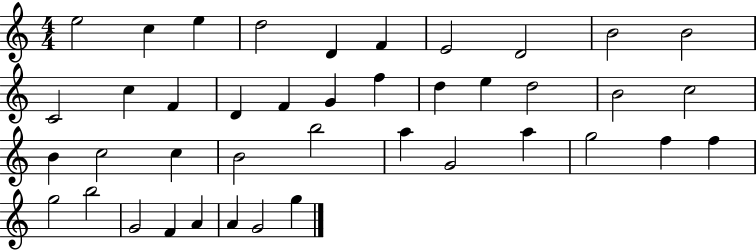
E5/h C5/q E5/q D5/h D4/q F4/q E4/h D4/h B4/h B4/h C4/h C5/q F4/q D4/q F4/q G4/q F5/q D5/q E5/q D5/h B4/h C5/h B4/q C5/h C5/q B4/h B5/h A5/q G4/h A5/q G5/h F5/q F5/q G5/h B5/h G4/h F4/q A4/q A4/q G4/h G5/q